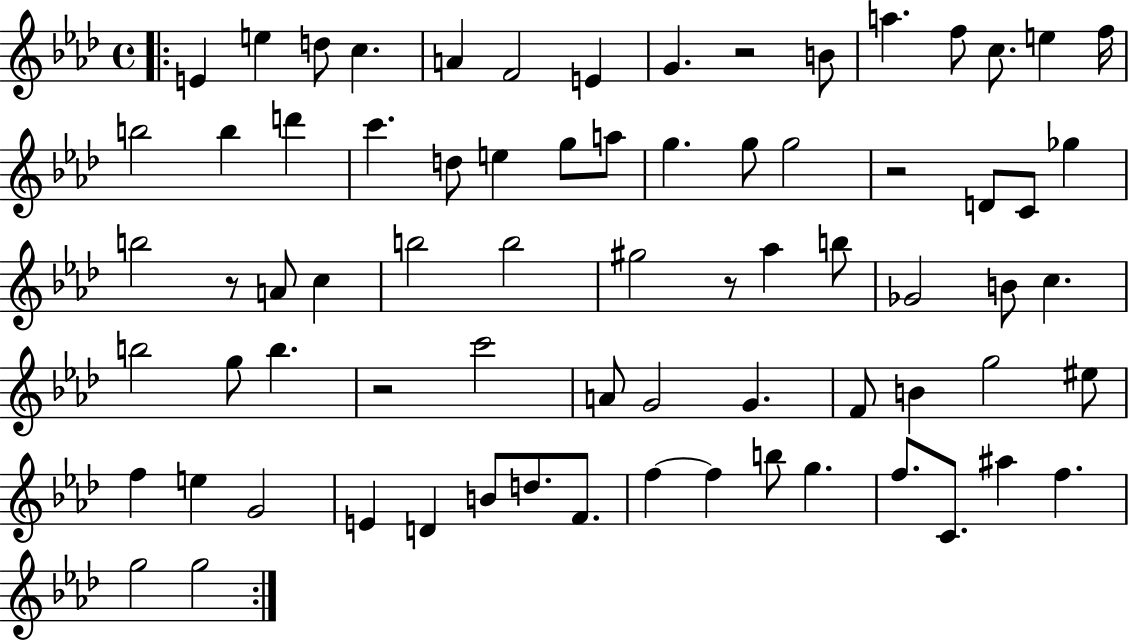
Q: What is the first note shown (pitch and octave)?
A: E4